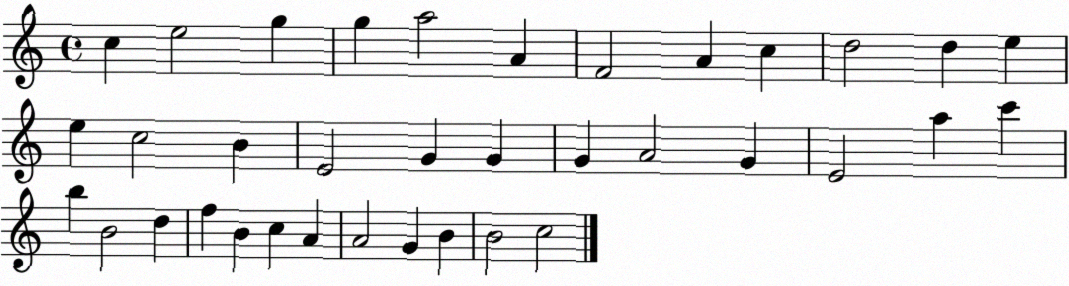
X:1
T:
M:C
L:1/8
K:C
c2 e4 g2 | g2 a4 A2 | F4 A2 c2 | d4 d2 e2 |
e2 c4 B2 | E4 G2 G2 | G2 A4 G2 | E4 a2 c'2 |
b2 B4 d2 | f2 B2 c2 A2 | A4 G2 B2 | B4 c4 |]